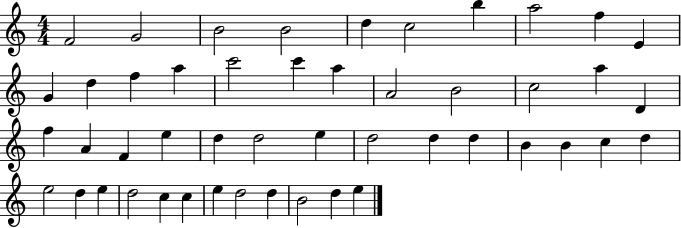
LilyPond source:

{
  \clef treble
  \numericTimeSignature
  \time 4/4
  \key c \major
  f'2 g'2 | b'2 b'2 | d''4 c''2 b''4 | a''2 f''4 e'4 | \break g'4 d''4 f''4 a''4 | c'''2 c'''4 a''4 | a'2 b'2 | c''2 a''4 d'4 | \break f''4 a'4 f'4 e''4 | d''4 d''2 e''4 | d''2 d''4 d''4 | b'4 b'4 c''4 d''4 | \break e''2 d''4 e''4 | d''2 c''4 c''4 | e''4 d''2 d''4 | b'2 d''4 e''4 | \break \bar "|."
}